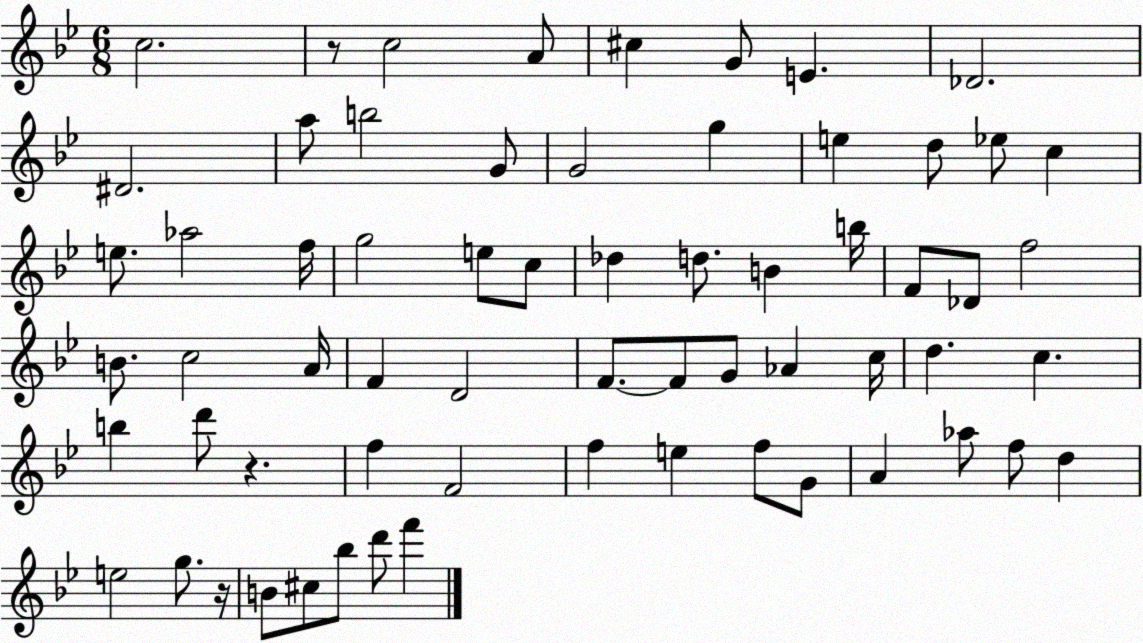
X:1
T:
M:6/8
L:1/8
K:Bb
c6 | z c4 A | ^c2 G =E3 | _D6 |
^D6 | a =b4 G | G4 g2 | =e2 d _e c2 |
=e3/2 _a4 f/2 | g4 =e c | _d2 =d3/2 =B2 =b/2 | F _D f4 |
=B3/2 c4 A/2 | F2 D4 | F3/2- F G _A2 c/2 | d3 c3 |
=b2 d' z3 | f2 F4 | f2 =e2 f G | A2 _a f d2 |
=e4 g3/2 z/2 | =B ^c _b d' f'2 |]